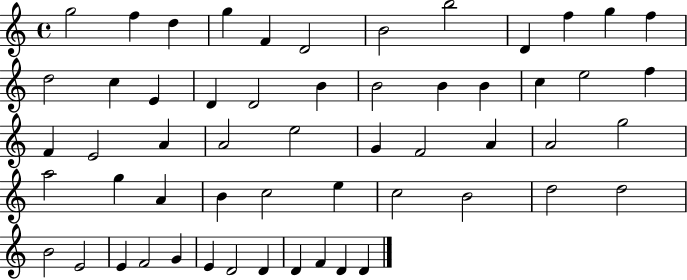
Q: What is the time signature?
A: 4/4